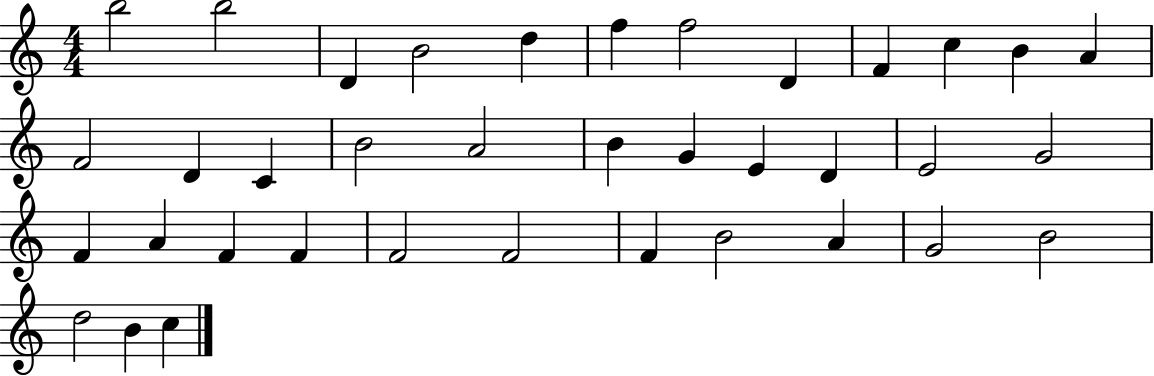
B5/h B5/h D4/q B4/h D5/q F5/q F5/h D4/q F4/q C5/q B4/q A4/q F4/h D4/q C4/q B4/h A4/h B4/q G4/q E4/q D4/q E4/h G4/h F4/q A4/q F4/q F4/q F4/h F4/h F4/q B4/h A4/q G4/h B4/h D5/h B4/q C5/q